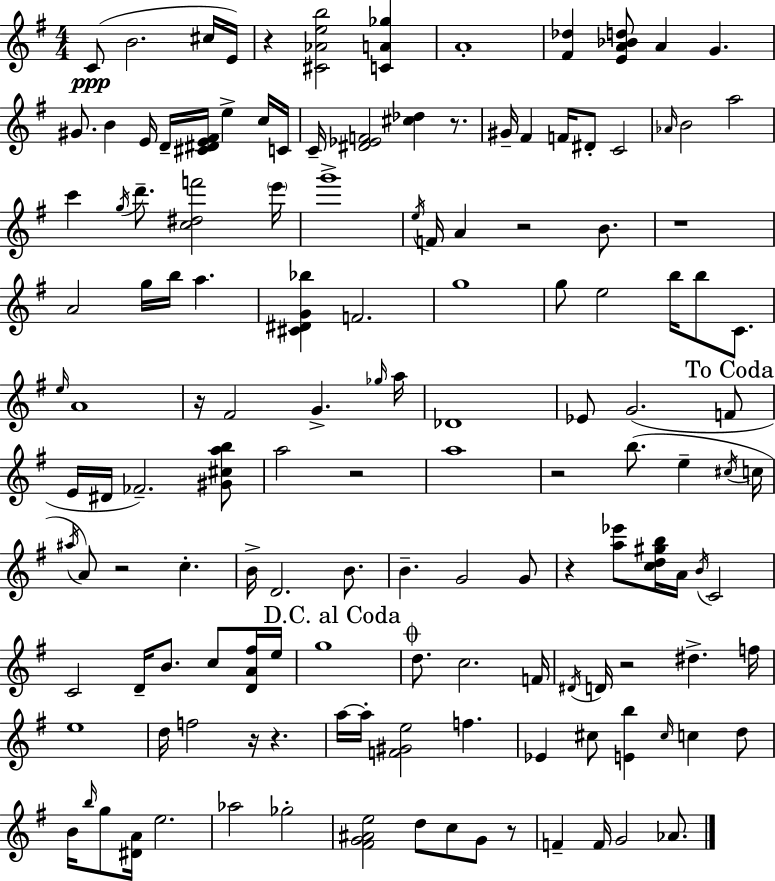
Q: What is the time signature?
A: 4/4